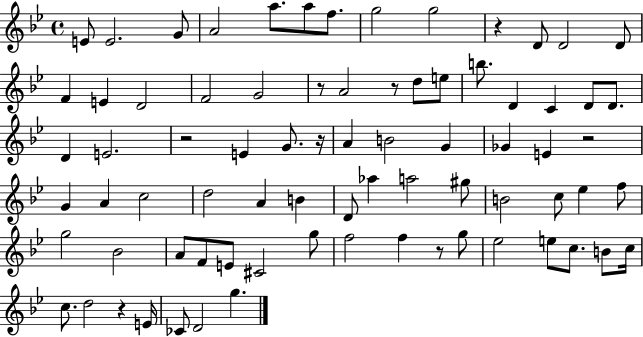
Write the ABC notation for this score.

X:1
T:
M:C
L:1/8
K:Bb
=E =E6 G | A4 a3/2 a f3/2 | g4 g4 | z2 D D4 D |
F2 =E2 D4 | F4 G4 | z A4 z d =e | =b3/2 D2 C2 D D3/2 |
D2 =E6 | z4 =E2 G3/2 z/2 | A2 =B4 G2 | _G2 =E2 z4 |
G2 A2 c4 | d4 A2 =B2 | D _a2 =a4 ^g | =B4 c e2 f |
g4 B4 | A F =E ^C4 g | f4 f2 z g | e4 =e c3/2 =B c/2 |
c3/2 d4 z2 =E/2 | _C D4 g3 |]